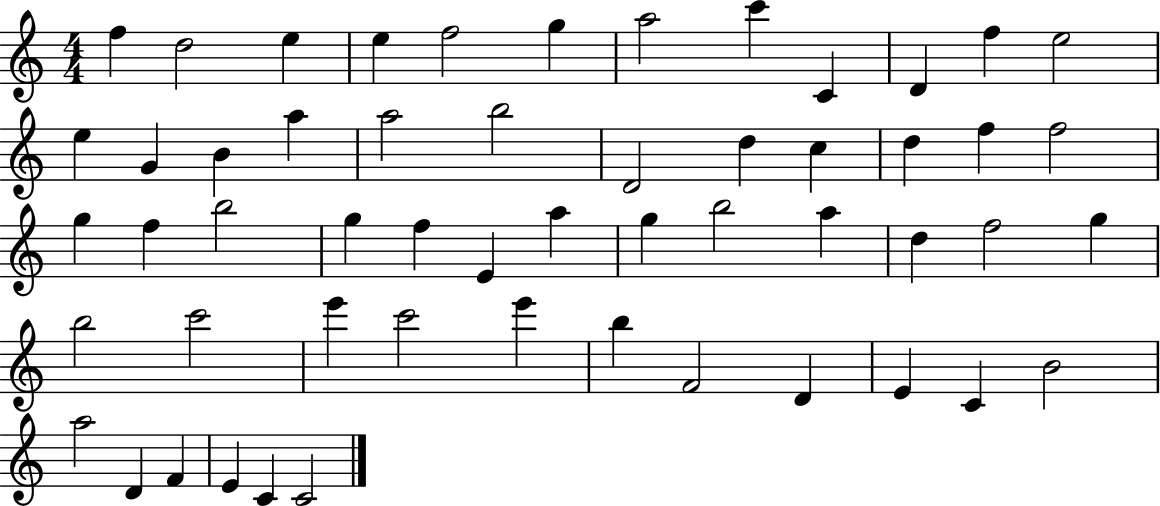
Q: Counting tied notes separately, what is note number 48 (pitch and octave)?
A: B4